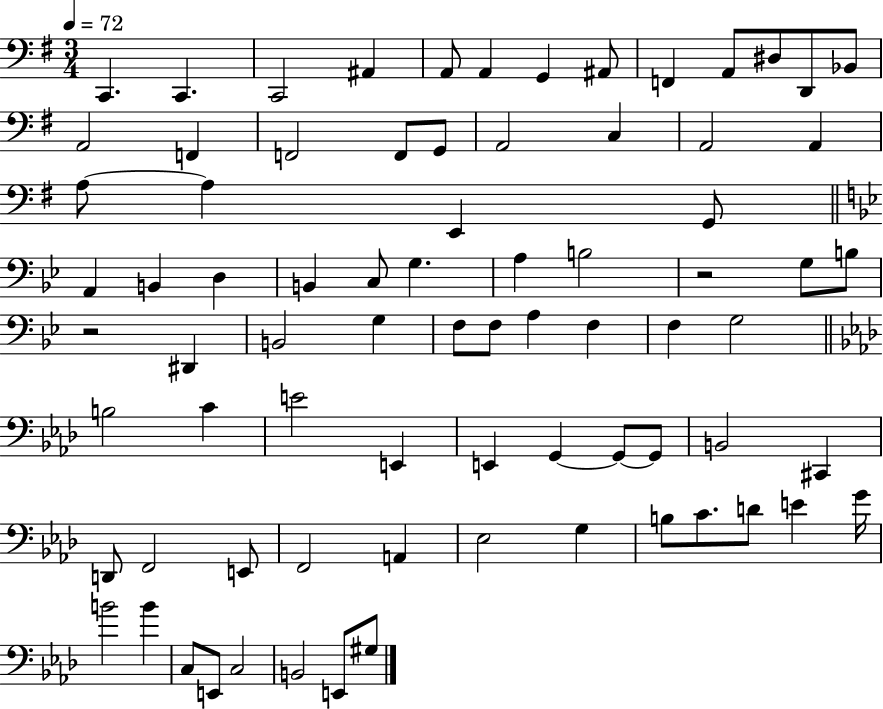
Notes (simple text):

C2/q. C2/q. C2/h A#2/q A2/e A2/q G2/q A#2/e F2/q A2/e D#3/e D2/e Bb2/e A2/h F2/q F2/h F2/e G2/e A2/h C3/q A2/h A2/q A3/e A3/q E2/q G2/e A2/q B2/q D3/q B2/q C3/e G3/q. A3/q B3/h R/h G3/e B3/e R/h D#2/q B2/h G3/q F3/e F3/e A3/q F3/q F3/q G3/h B3/h C4/q E4/h E2/q E2/q G2/q G2/e G2/e B2/h C#2/q D2/e F2/h E2/e F2/h A2/q Eb3/h G3/q B3/e C4/e. D4/e E4/q G4/s B4/h B4/q C3/e E2/e C3/h B2/h E2/e G#3/e